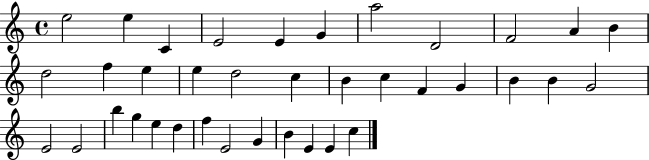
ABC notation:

X:1
T:
M:C
L:1/8
K:C
e4 e2 C2 | E4 E2 G2 | a4 D4 | F4 A2 B2 |
d4 f2 e2 | e2 d4 c2 | B2 c2 F2 G2 | B2 B2 G4 |
E4 E4 | b2 g2 e2 d2 | f2 E4 G2 | B2 E2 E2 c2 |]